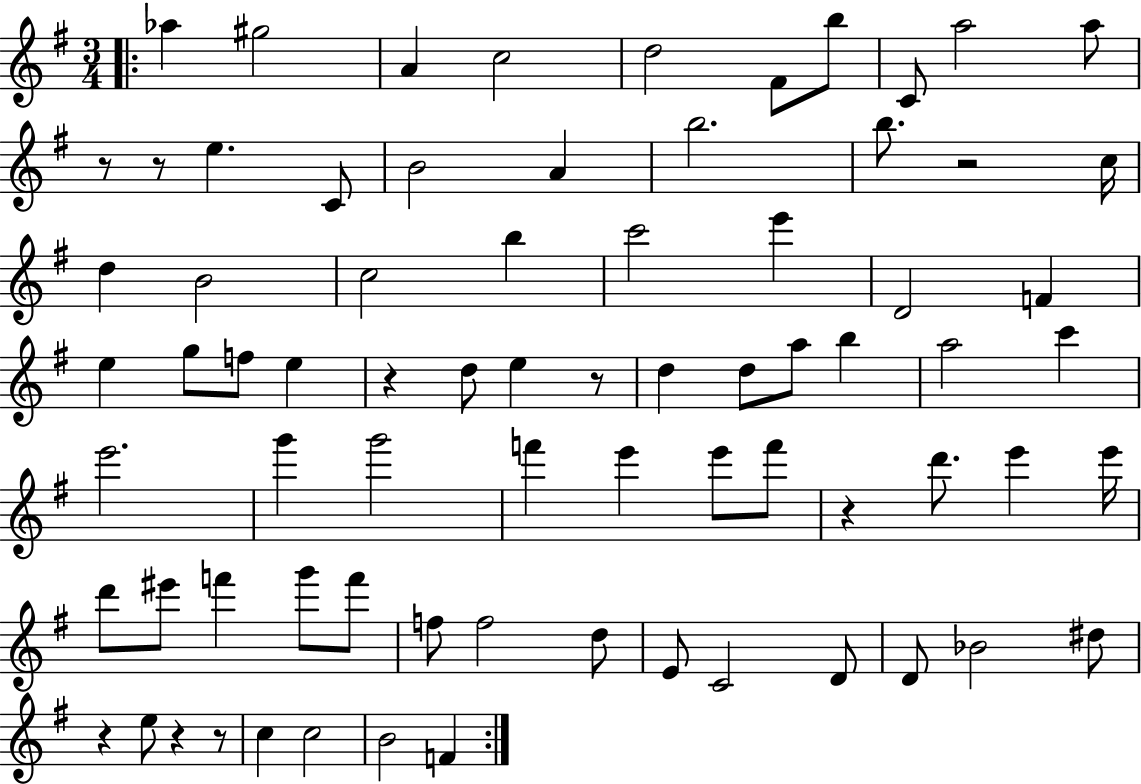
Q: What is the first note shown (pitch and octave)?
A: Ab5